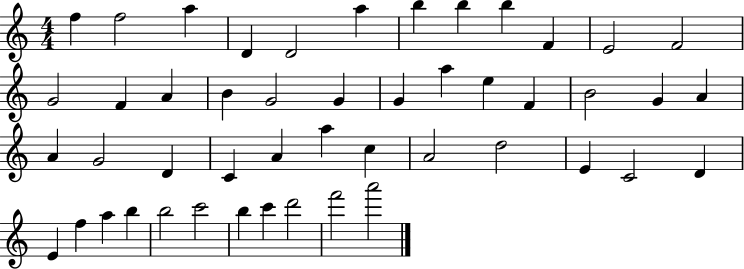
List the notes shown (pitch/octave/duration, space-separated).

F5/q F5/h A5/q D4/q D4/h A5/q B5/q B5/q B5/q F4/q E4/h F4/h G4/h F4/q A4/q B4/q G4/h G4/q G4/q A5/q E5/q F4/q B4/h G4/q A4/q A4/q G4/h D4/q C4/q A4/q A5/q C5/q A4/h D5/h E4/q C4/h D4/q E4/q F5/q A5/q B5/q B5/h C6/h B5/q C6/q D6/h F6/h A6/h